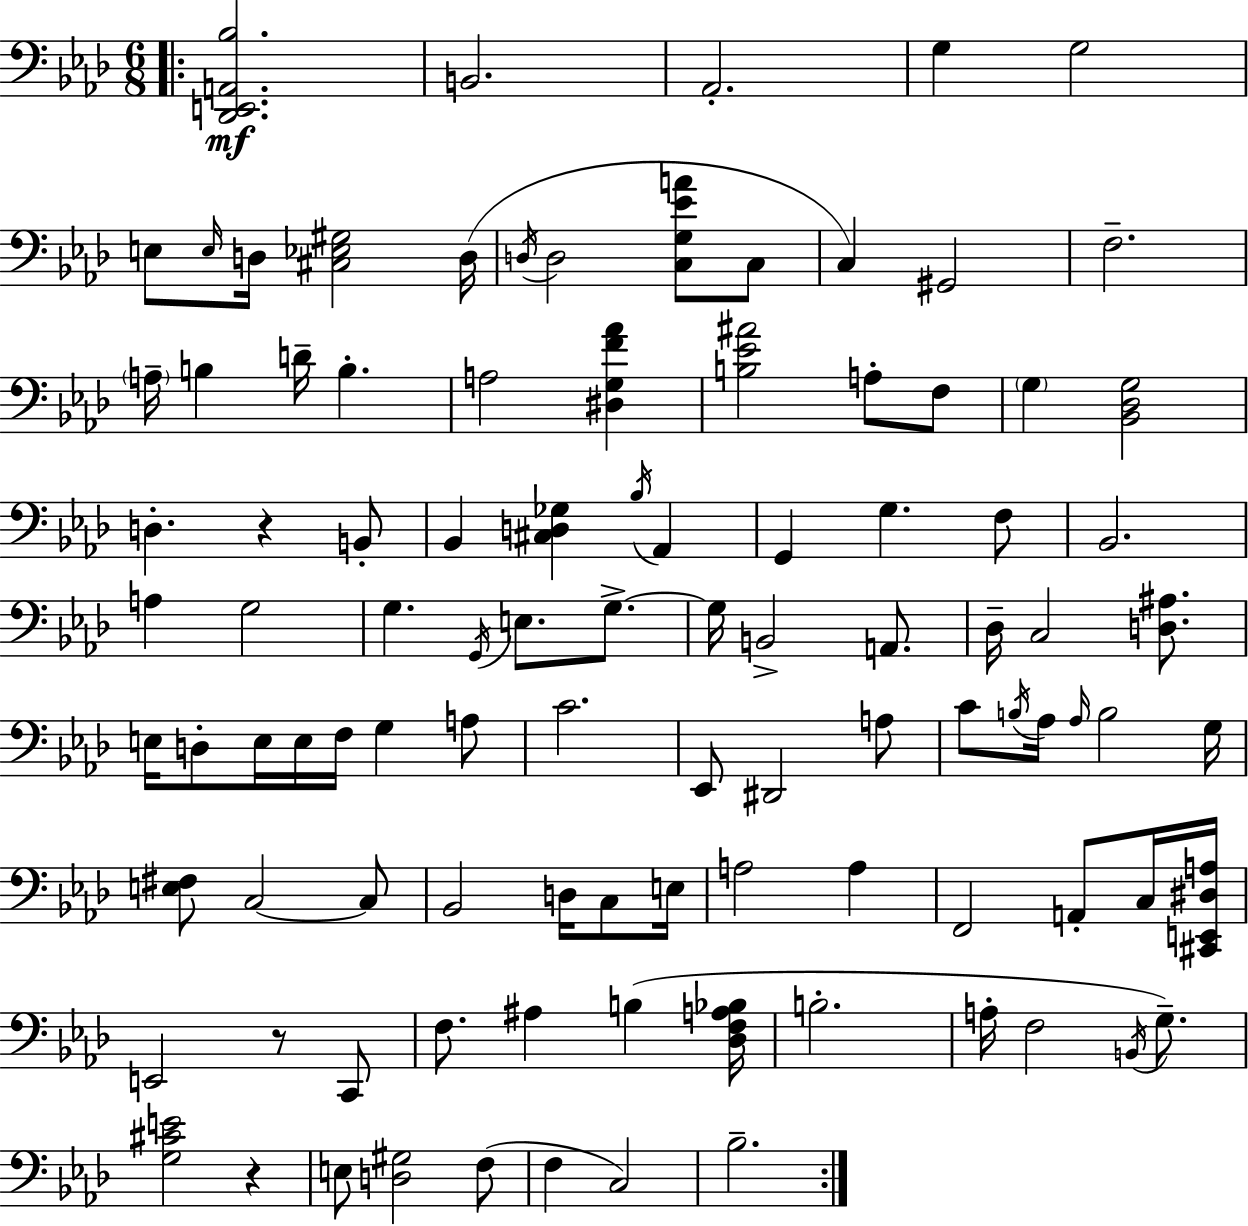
{
  \clef bass
  \numericTimeSignature
  \time 6/8
  \key f \minor
  \repeat volta 2 { \bar ".|:" <des, e, a, bes>2.\mf | b,2. | aes,2.-. | g4 g2 | \break e8 \grace { e16 } d16 <cis ees gis>2 d16( | \acciaccatura { d16 } d2 <c g ees' a'>8 c8 | c4) gis,2 | f2.-- | \break \parenthesize a16-- b4 d'16-- b4.-. | a2 <dis g f' aes'>4 | <b ees' ais'>2 a8-. f8 | \parenthesize g4 <bes, des g>2 | \break d4.-. r4 b,8-. | bes,4 <cis d ges>4 \acciaccatura { bes16 } aes,4 | g,4 g4. f8 | bes,2. | \break a4 g2 | g4. \acciaccatura { g,16 } e8. g8.->~ | g16 b,2-> a,8. | des16-- c2 <d ais>8. | \break e16 d8-. e16 e16 f16 g4 a8 | c'2. | ees,8 dis,2 a8 | c'8 \acciaccatura { b16 } aes16 \grace { aes16 } b2 g16 | \break <e fis>8 c2~ c8 | bes,2 d16 c8 e16 | a2 a4 | f,2 a,8-. c16 <cis, e, dis a>16 | \break e,2 r8 c,8 | f8. ais4 b4( <des f a bes>16 | b2.-. | a16-. f2 \acciaccatura { b,16 }) g8.-- | \break <g cis' e'>2 r4 | e8 <d gis>2 f8( | f4 c2) | bes2.-- | \break }
}